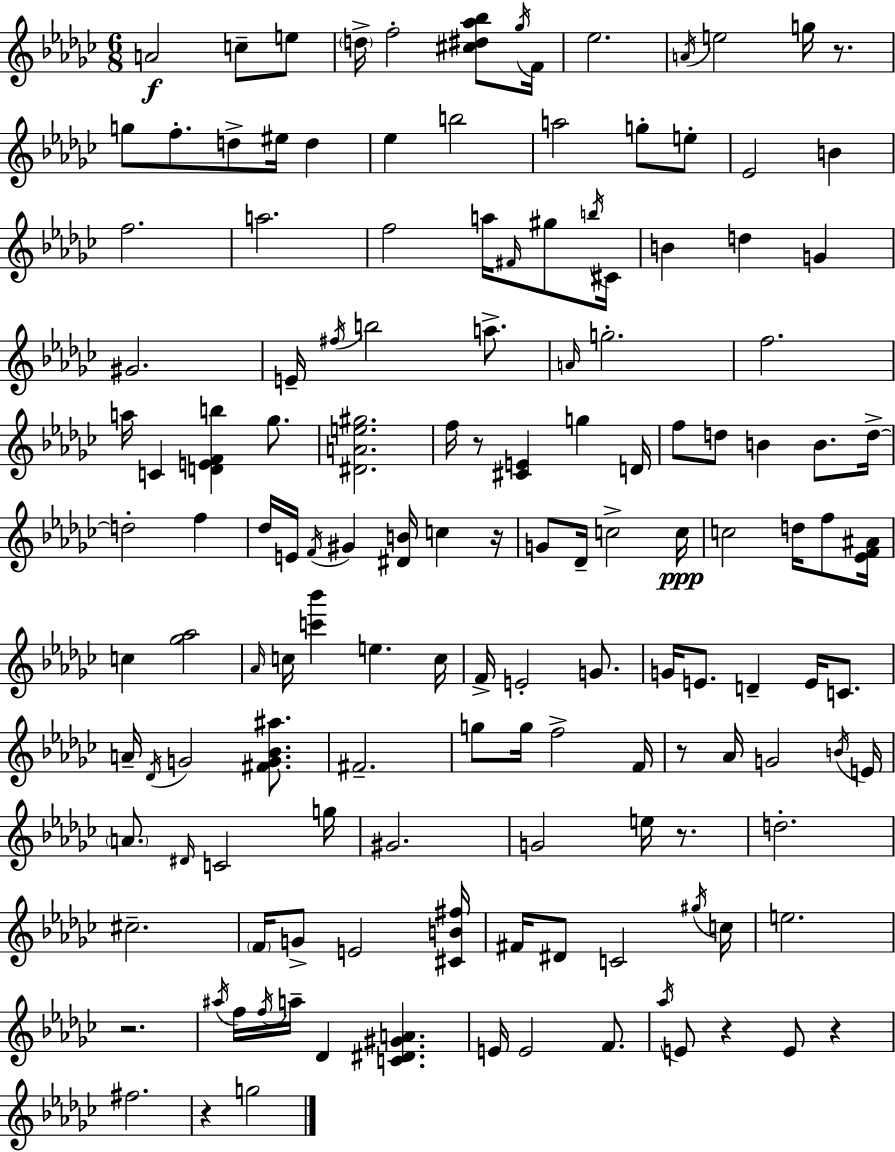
X:1
T:
M:6/8
L:1/8
K:Ebm
!f!=A4 !tenuto!=c =e | !accent!=d/2 .f4 [^c^dab] {/g/2} F/2 | e6 | {/=A/2} =e4 =g/2 z3/2 |
=g .f3/2 !accent!=d ^e/2 =d2 | e2 =b4 | =a4 .=g .=e | E4 =B2 |
f6 | =a6 | f4 =a/2 {^F/2} ^g {/=b/2} ^C/2 | =B2 =d2 =G2 |
^G6 | !tenuto!=E/2 {/^f/2} =b4 !accent!=a3/2 | {=A/2} .=g6 | f6 |
=a/2 =C2 [=D=EF=b]2 g3/2 | [^D=A=e^g]6 | f/2 z [^C=E]2 =g2 =D/2 | f =d =B2 =B3/2 !accent!=d/2- |
.=d4 f2 | d/2 =E/2 {/F/2} ^G2 [^D=B]/2 =c2 z/2 | =G !tenuto!D/2 !accent!=c4 !ppp!=c/2 | =c4 =d/2 f [EF^A]/2 |
=c2 [ga]4 | {A/2} =c/2 [=c'b']2 =e3 =c/2 | !accent!F/2 .=E4 =G3/2 | =G/2 =E3/2 !tenuto!=D2 =E/2 =C3/2 |
!tenuto!=A/2 {/D/2} =G4 [^F=GB^a]3/2 | !tenuto!^F6 | =g =g/2 !accent!f4 F/2 | z A/2 =G4 {/=B/2} =E/2 |
=A3/2 {^D/2} =C4 =g/2 | ^G6 | =G4 =e/2 z3/2 | .=d6 |
!tenuto!^c6 | F/2 !accent!=G =E4 [^C=B^f]/2 | ^F/2 ^D =C4 {/^g/2} =c/2 | =e6 |
z6 | {/^a/2} f/2 {/f/2} !tenuto!=a/2 D2 [=C^D^G=A]3 | =E/2 =E4 F3/2 | {/a/2} =E z2 =E z2 |
^f6 | z2 =g4 |]